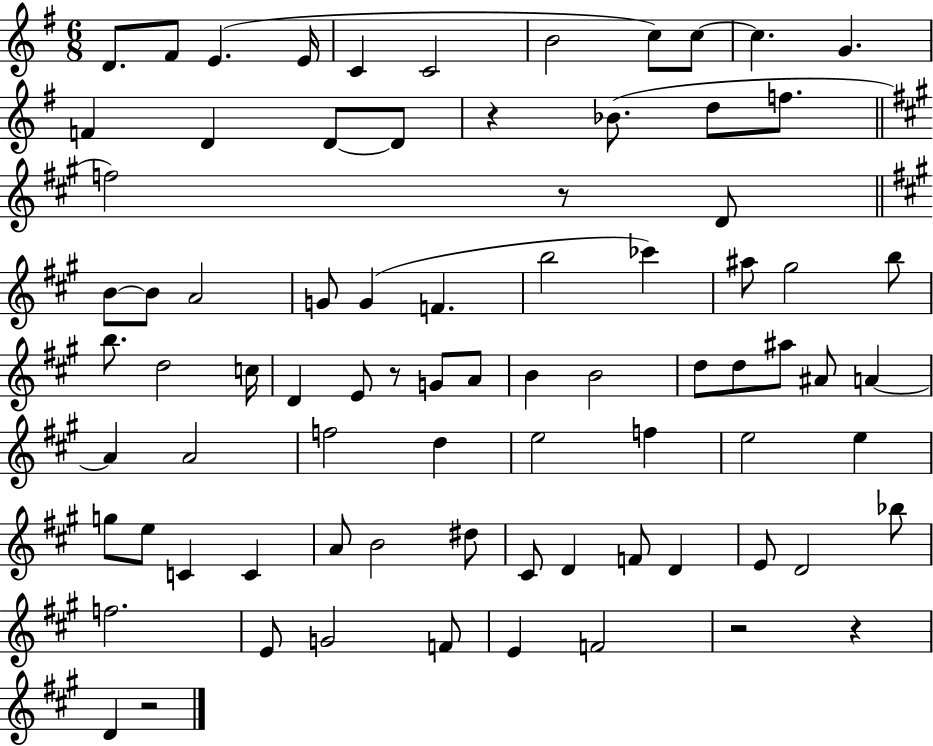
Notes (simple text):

D4/e. F#4/e E4/q. E4/s C4/q C4/h B4/h C5/e C5/e C5/q. G4/q. F4/q D4/q D4/e D4/e R/q Bb4/e. D5/e F5/e. F5/h R/e D4/e B4/e B4/e A4/h G4/e G4/q F4/q. B5/h Cb6/q A#5/e G#5/h B5/e B5/e. D5/h C5/s D4/q E4/e R/e G4/e A4/e B4/q B4/h D5/e D5/e A#5/e A#4/e A4/q A4/q A4/h F5/h D5/q E5/h F5/q E5/h E5/q G5/e E5/e C4/q C4/q A4/e B4/h D#5/e C#4/e D4/q F4/e D4/q E4/e D4/h Bb5/e F5/h. E4/e G4/h F4/e E4/q F4/h R/h R/q D4/q R/h